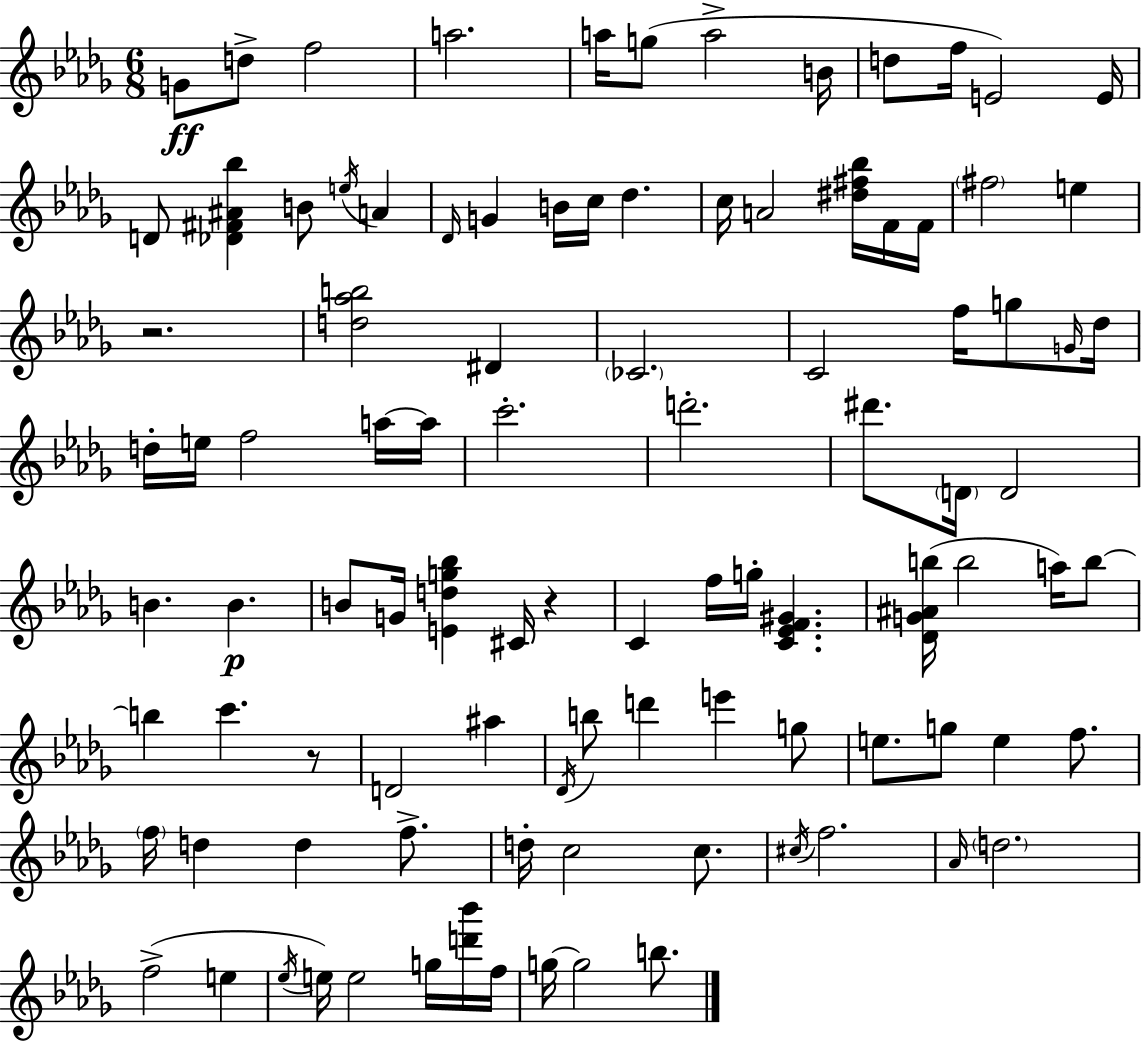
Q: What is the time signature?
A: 6/8